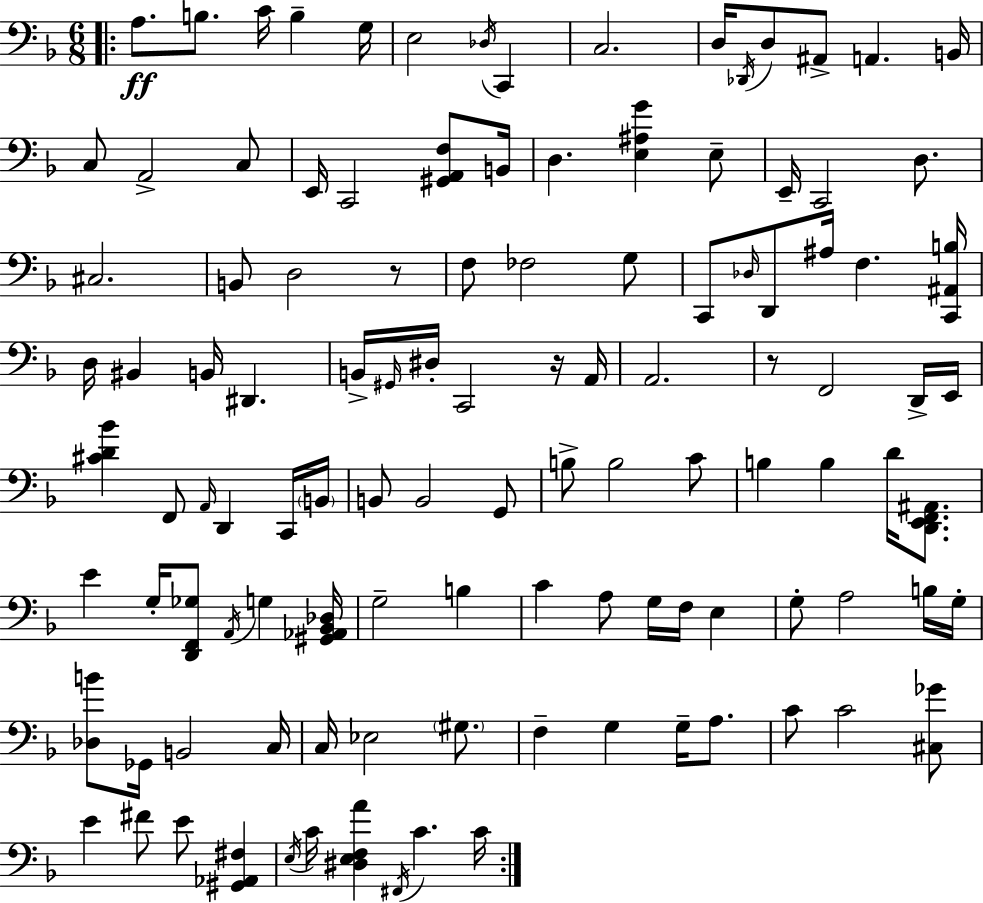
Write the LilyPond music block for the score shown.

{
  \clef bass
  \numericTimeSignature
  \time 6/8
  \key d \minor
  \repeat volta 2 { \bar ".|:" a8.\ff b8. c'16 b4-- g16 | e2 \acciaccatura { des16 } c,4 | c2. | d16 \acciaccatura { des,16 } d8 ais,8-> a,4. b,16 | \break c8 a,2-> c8 | e,16 c,2 <gis, a, f>8 b,16 | d4. <e ais g'>4 e8-- | e,16-- c,2 d8. | \break cis2. | b,8 d2 r8 | f8 fes2 g8 | c,8 \grace { des16 } d,8 ais16 f4. <c, ais, b>16 | \break d16 bis,4 b,16 dis,4. | b,16-> \grace { gis,16 } dis16-. c,2 r16 a,16 | a,2. | r8 f,2 d,16-> e,16 | \break <cis' d' bes'>4 f,8 \grace { a,16 } d,4 c,16 \parenthesize b,16 | b,8 b,2 g,8 | b8-> b2 c'8 | b4 b4 d'16 <d, e, f, ais,>8. | \break e'4 g16-. <d, f, ges>8 \acciaccatura { a,16 } g4 <gis, aes, bes, des>16 | g2-- b4 | c'4 a8 g16 f16 e4 | g8-. a2 b16 g16-. | \break <des b'>8 ges,16 b,2 c16 | c16 ees2 \parenthesize gis8. | f4-- g4 g16-- a8. | c'8 c'2 <cis ges'>8 | \break e'4 fis'8 e'8 <gis, aes, fis>4 | \acciaccatura { e16 } c'16 <dis e f a'>4 \acciaccatura { fis,16 } c'4. c'16 | }
}